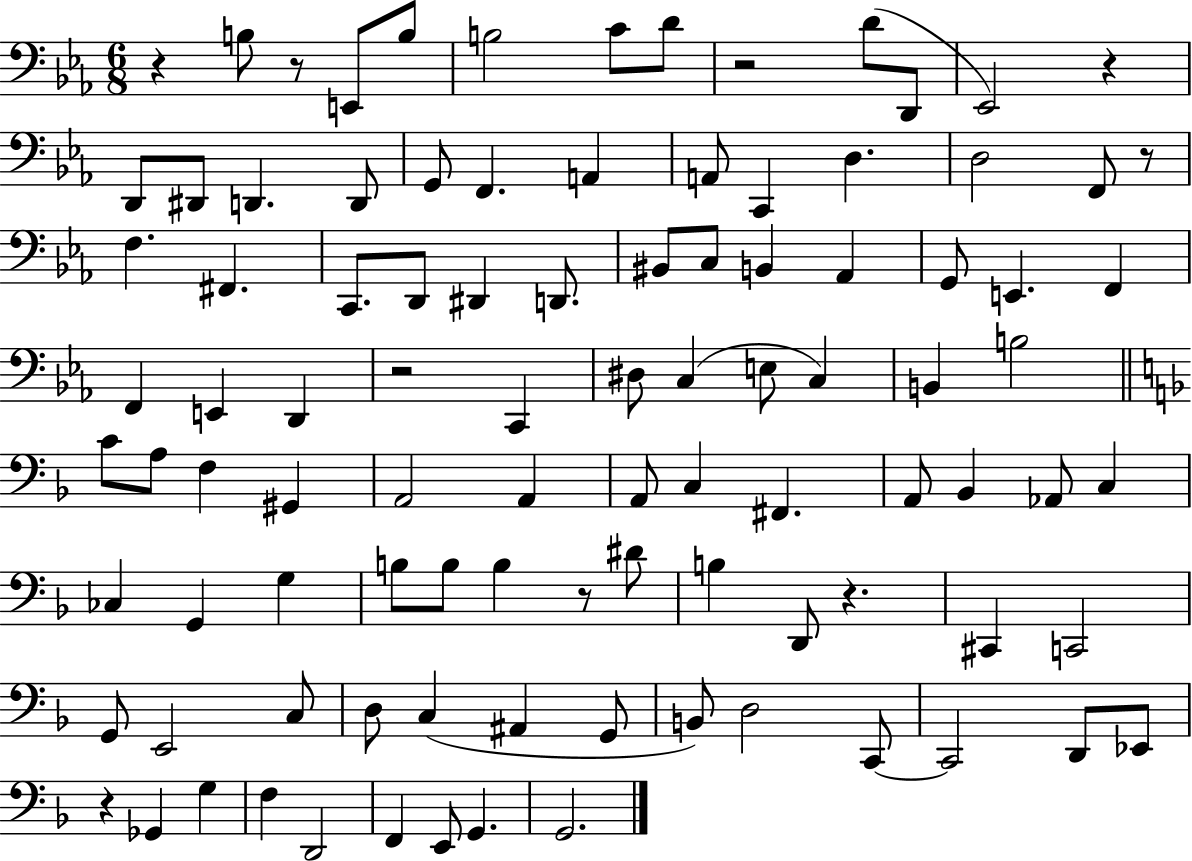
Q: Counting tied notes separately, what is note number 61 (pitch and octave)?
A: B3